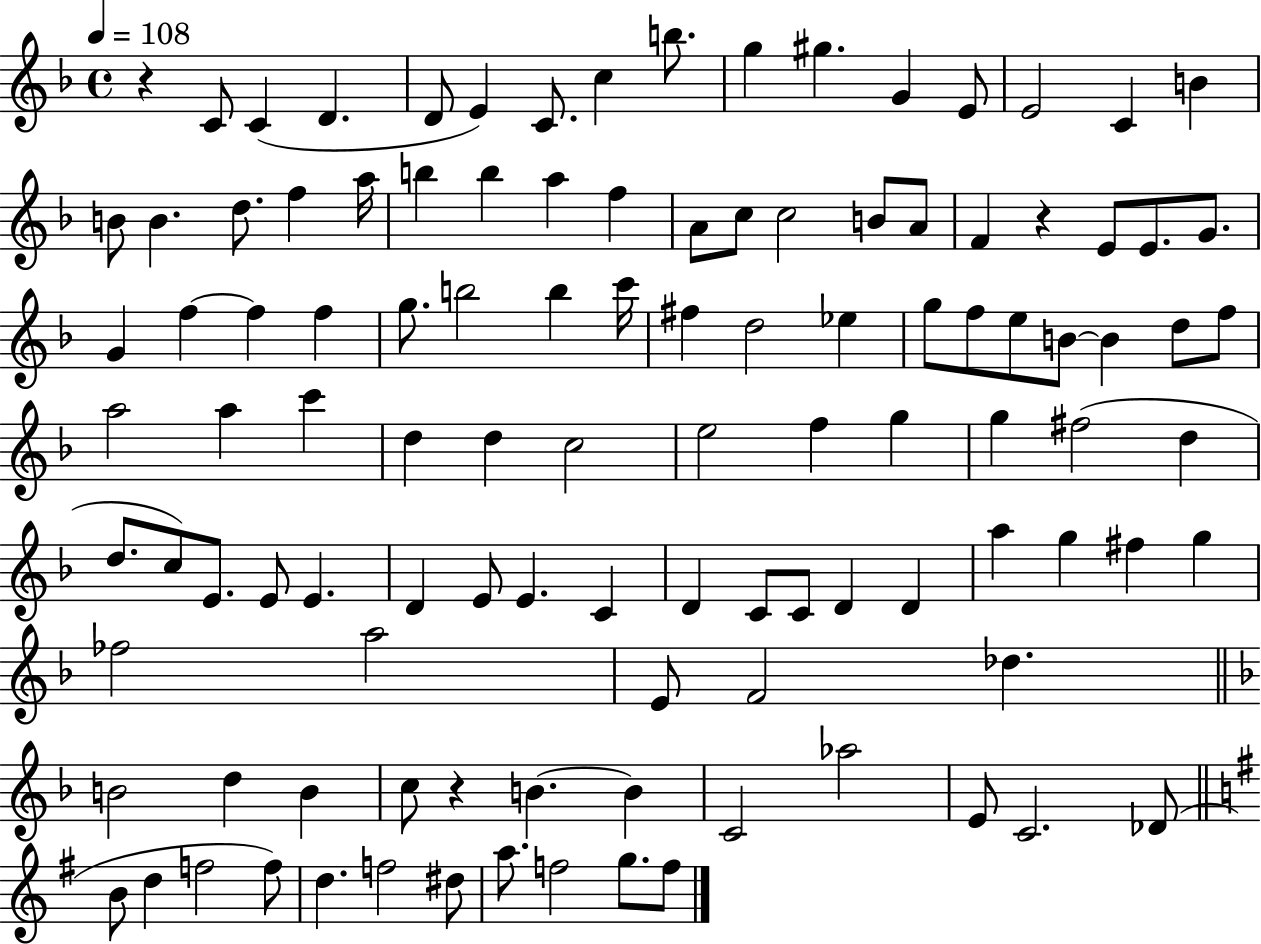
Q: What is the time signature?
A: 4/4